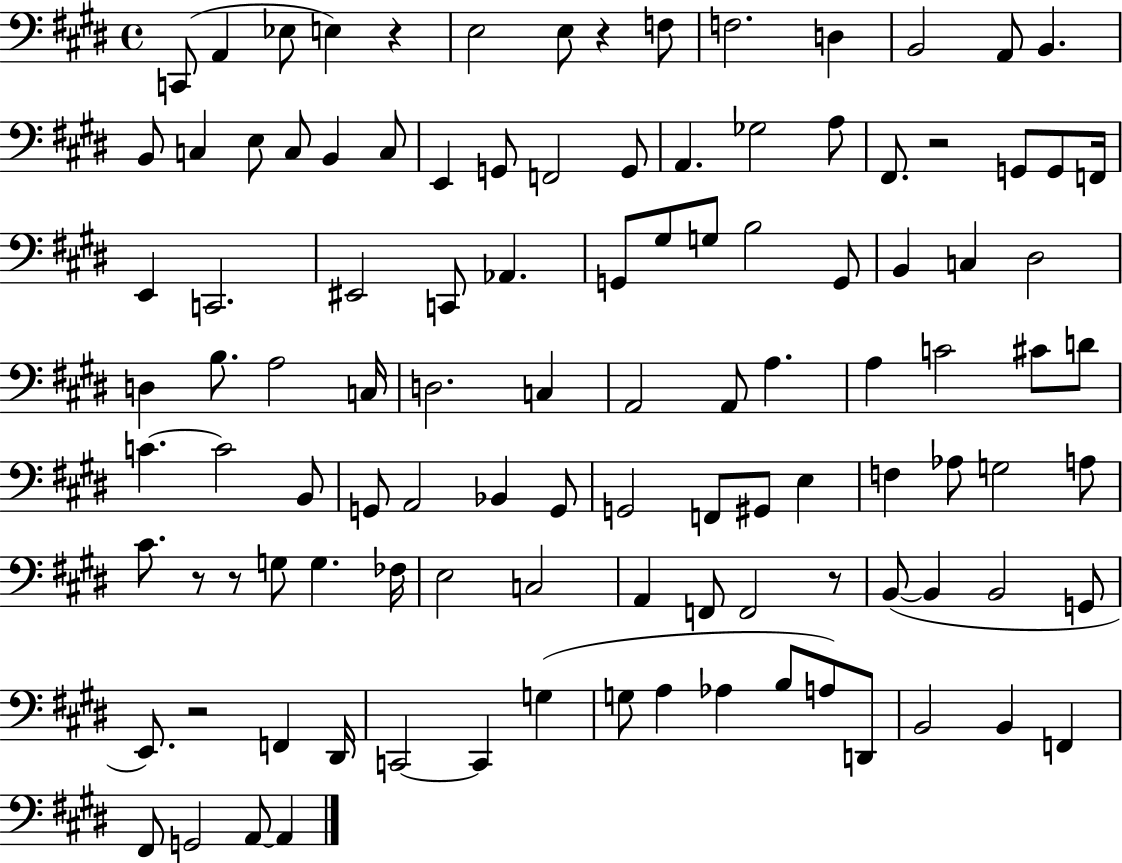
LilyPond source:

{
  \clef bass
  \time 4/4
  \defaultTimeSignature
  \key e \major
  c,8( a,4 ees8 e4) r4 | e2 e8 r4 f8 | f2. d4 | b,2 a,8 b,4. | \break b,8 c4 e8 c8 b,4 c8 | e,4 g,8 f,2 g,8 | a,4. ges2 a8 | fis,8. r2 g,8 g,8 f,16 | \break e,4 c,2. | eis,2 c,8 aes,4. | g,8 gis8 g8 b2 g,8 | b,4 c4 dis2 | \break d4 b8. a2 c16 | d2. c4 | a,2 a,8 a4. | a4 c'2 cis'8 d'8 | \break c'4.~ c'2 b,8 | g,8 a,2 bes,4 g,8 | g,2 f,8 gis,8 e4 | f4 aes8 g2 a8 | \break cis'8. r8 r8 g8 g4. fes16 | e2 c2 | a,4 f,8 f,2 r8 | b,8~( b,4 b,2 g,8 | \break e,8.) r2 f,4 dis,16 | c,2~ c,4 g4( | g8 a4 aes4 b8 a8) d,8 | b,2 b,4 f,4 | \break fis,8 g,2 a,8~ a,4 | \bar "|."
}